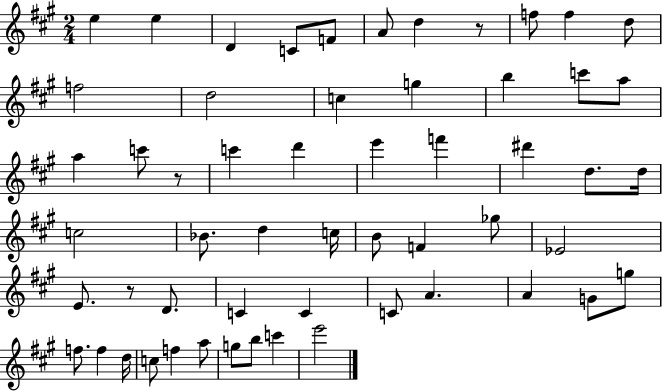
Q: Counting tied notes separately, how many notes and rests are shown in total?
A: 56